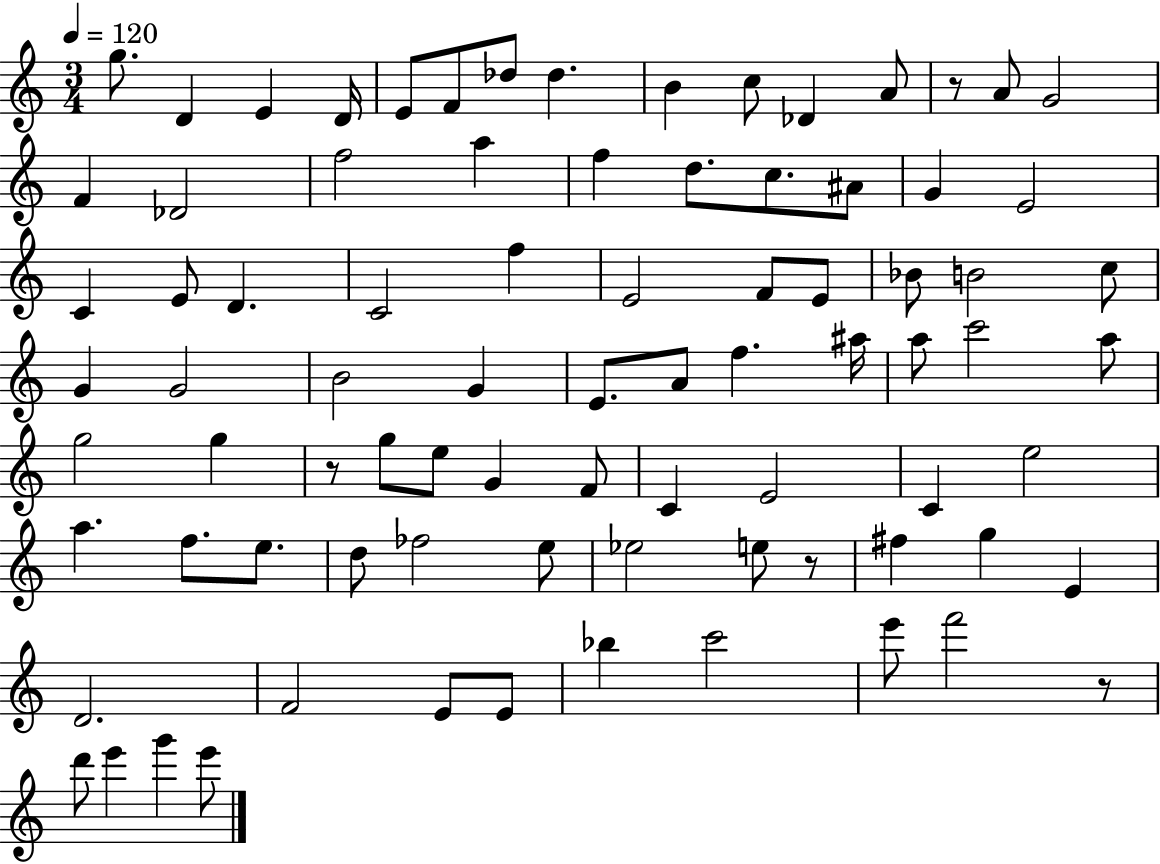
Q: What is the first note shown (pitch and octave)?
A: G5